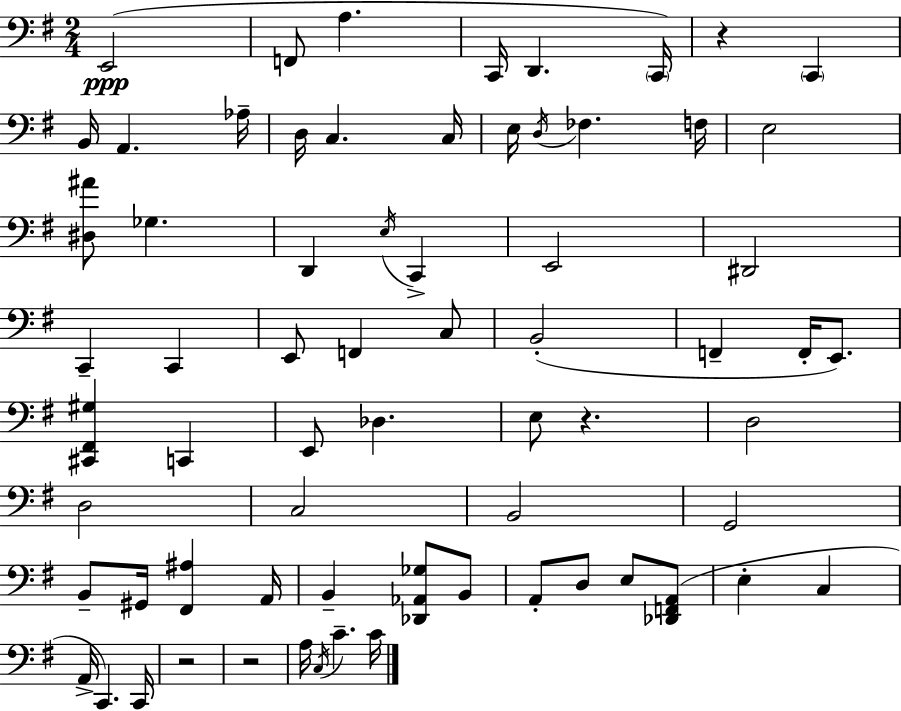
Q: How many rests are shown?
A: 4